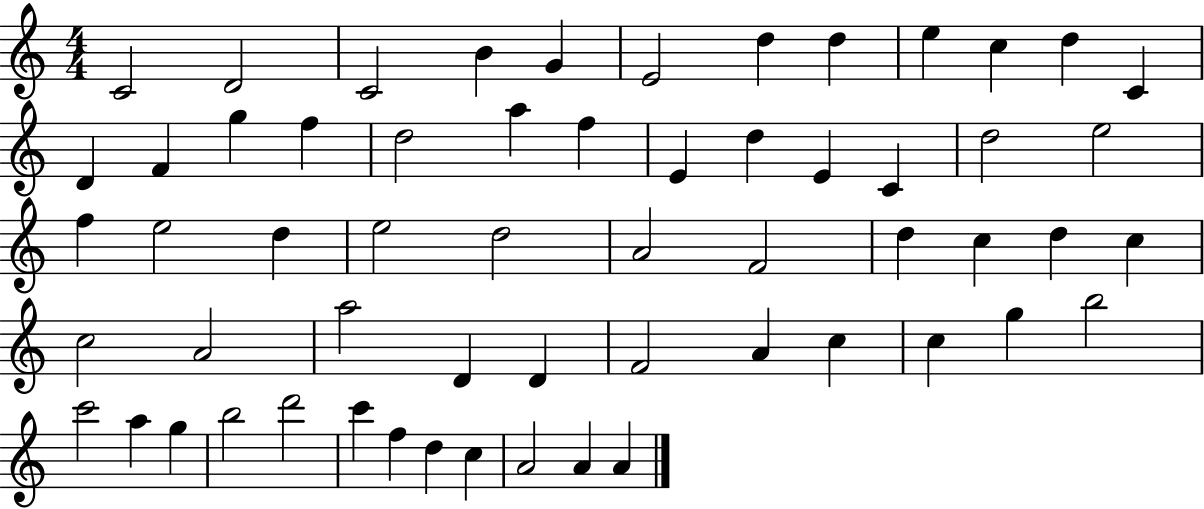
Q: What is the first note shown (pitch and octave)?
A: C4